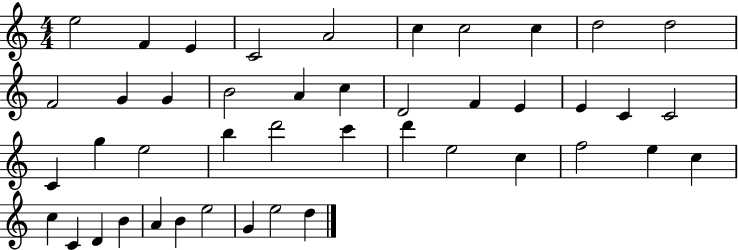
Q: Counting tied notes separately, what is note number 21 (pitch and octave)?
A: C4